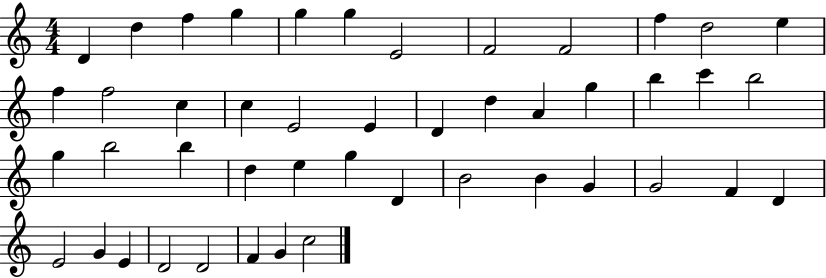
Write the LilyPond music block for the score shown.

{
  \clef treble
  \numericTimeSignature
  \time 4/4
  \key c \major
  d'4 d''4 f''4 g''4 | g''4 g''4 e'2 | f'2 f'2 | f''4 d''2 e''4 | \break f''4 f''2 c''4 | c''4 e'2 e'4 | d'4 d''4 a'4 g''4 | b''4 c'''4 b''2 | \break g''4 b''2 b''4 | d''4 e''4 g''4 d'4 | b'2 b'4 g'4 | g'2 f'4 d'4 | \break e'2 g'4 e'4 | d'2 d'2 | f'4 g'4 c''2 | \bar "|."
}